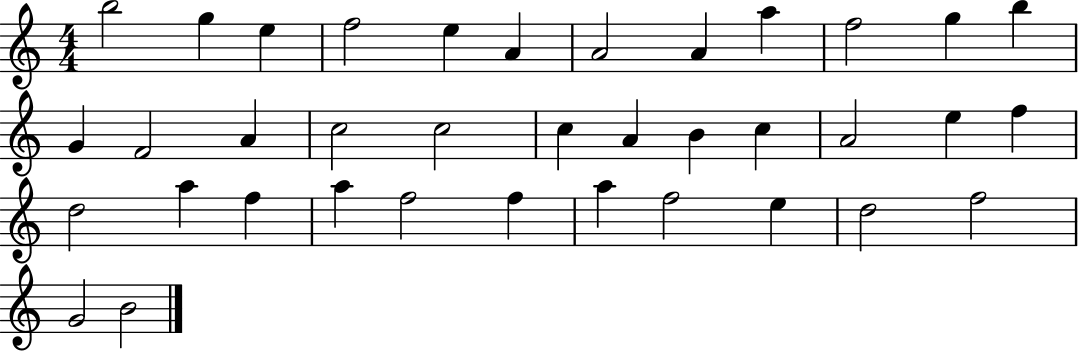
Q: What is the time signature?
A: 4/4